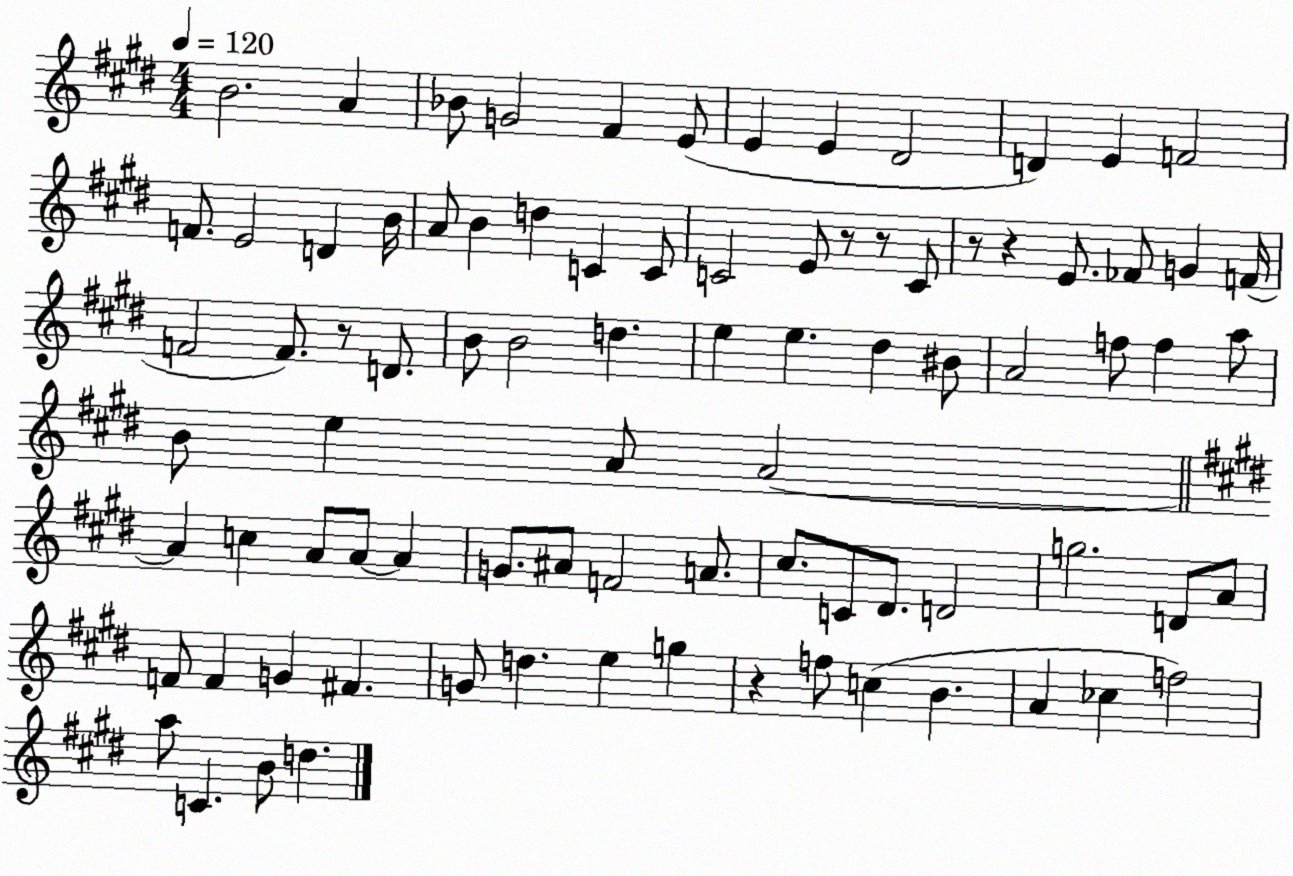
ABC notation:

X:1
T:
M:4/4
L:1/8
Q:1/4=120
K:E
B6 A2 | _B =G4 F2 (E | E2 E2 D4 | =D2) E2 =F4 |
=F3/2 E4 =D2 B/2 | A B2 =d2 =C2 =C | =C4 E z z =C | z z2 E3/2 _F =G2 (=F/2 |
=F4 =F3/2) z =D3/2 | B B4 =d3 | e2 e3 d2 ^B | A4 =f =f2 a |
B e2 A A4- ||
K:E
A2 =c2 A A- A2 | =G3/2 ^A =F4 =A3/2 | c3/2 =C D3/2 =D4 | =g6 =D A |
=F =F2 =G2 ^F3 | =G =d3 e2 =g2 | z2 =f (=c2 B3 | A2 _c2 =f4) |
a =C3 B =d3 |]